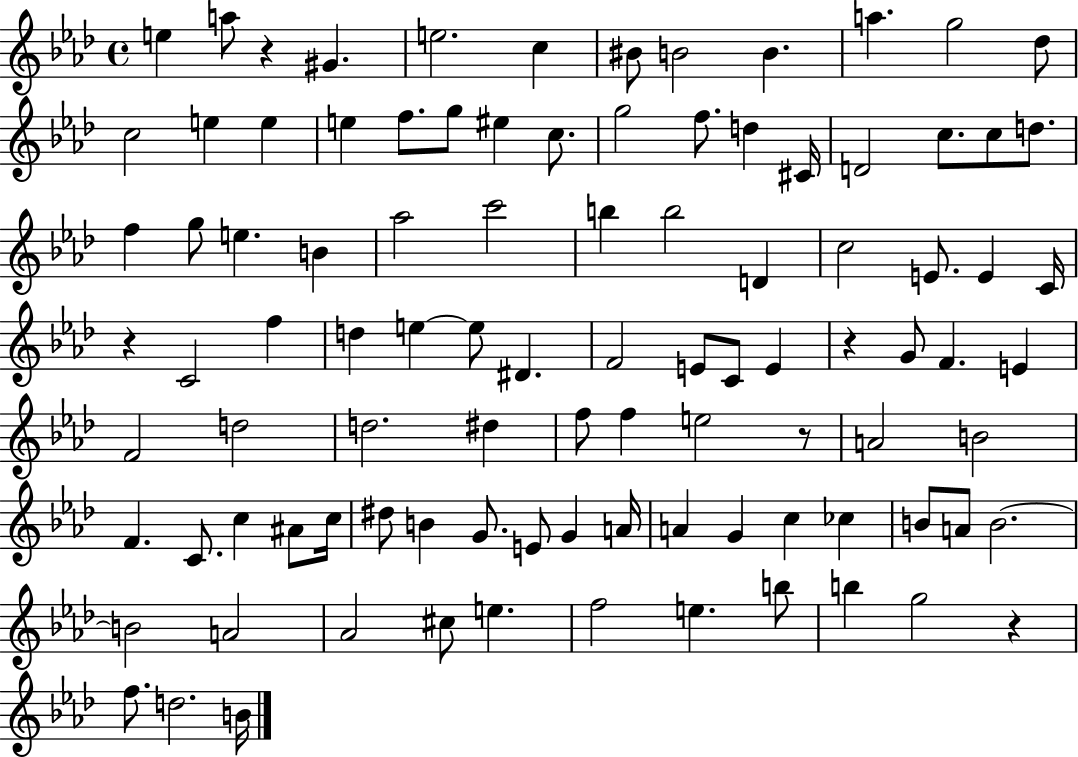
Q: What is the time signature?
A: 4/4